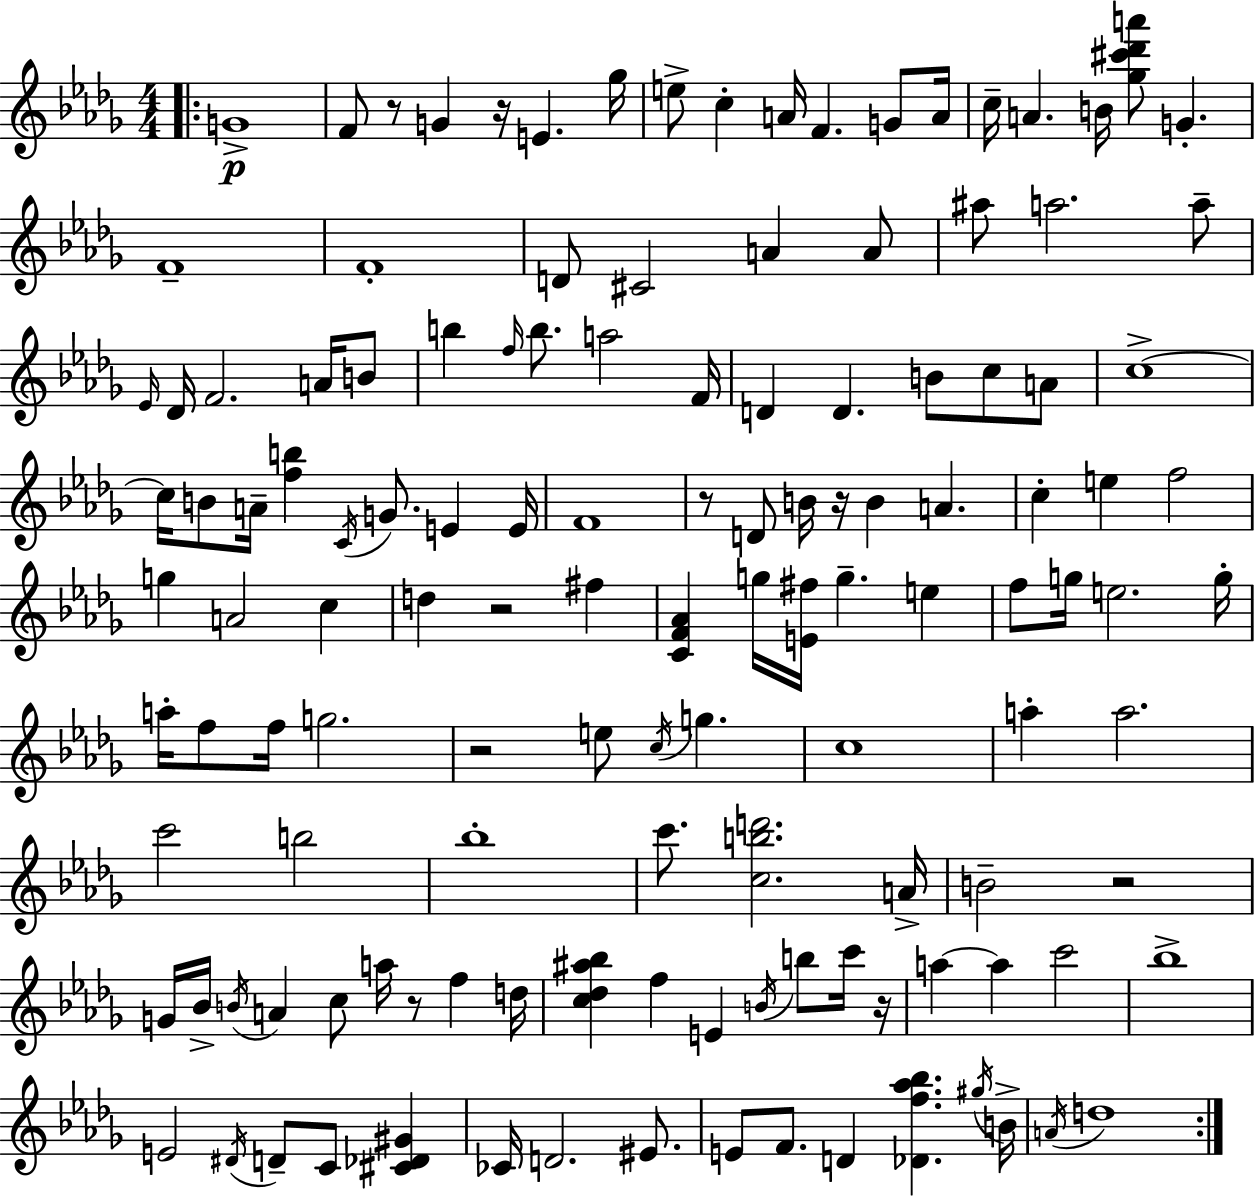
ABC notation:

X:1
T:
M:4/4
L:1/8
K:Bbm
|: !p!!accent!=G8 | F z =G2 z/2 =E3 _g/2 | !accent!=e .c2 =A/2 F3 =G =A/2 | !tenuto!c/2 =A3 =B/2 [g^c'd'=a'] .=G3 |
!tenuto!F8 | .F8 | =D ^C4 =A2 =A | ^a =a6 !tenuto!=a |
{E/2} D/2 F6 =A/2 =B | =b2 {f/2} =b3/2 =a4 F/2 | =D2 =D3 =B c =A | !accent!c8- |
c/2 =B !tenuto!=A/2 [f=b]2 {/C/2} =G3/2 =E2 =E/2 | F8 | z =D =B/2 z/2 =B2 =A3 | .c2 =e2 f4 |
=g2 =A4 c2 | =d2 z4 ^f2 | [CFA]2 =g/2 [=E^f]/2 !tenuto!=g3 =e2 | f =g/2 =e6 .=g/2 |
.=a/2 f f/2 =g6 | z4 =e {/c/2} =g3 | c8 | .=a2 =a6 |
c'4 =b4 | .b8 | c'3/2 [c=b=d']6 !accent!=A/2 | !tenuto!=B4 z4 |
=G/2 !accent!B/2 {/=B/2} =A2 c =a/2 z f2 =d/2 | [cd^ab]2 f2 =E2 {/=B/2} =b c'/2 z/2 | =a2- =a2 c'4 | !accent!b8 |
=E4 {/^D/2} !tenuto!=D C [^C_D^G]2 | _C/2 =D6 ^E3/2 | =E F3/2 =D2 [_Dfab]3 {/^g/2} !accent!=B/2 | {/=A/2} =d8 :|